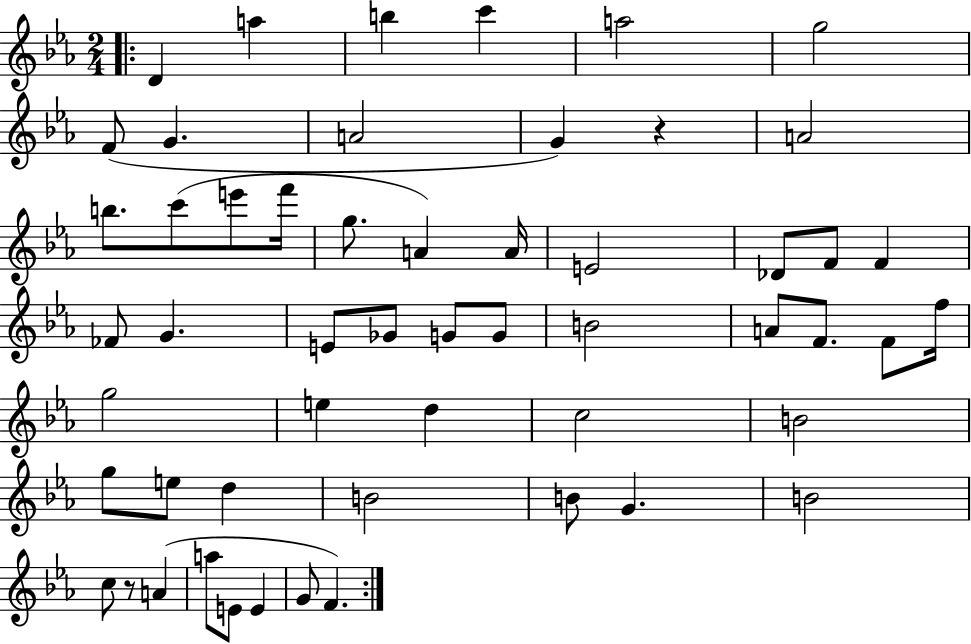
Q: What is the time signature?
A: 2/4